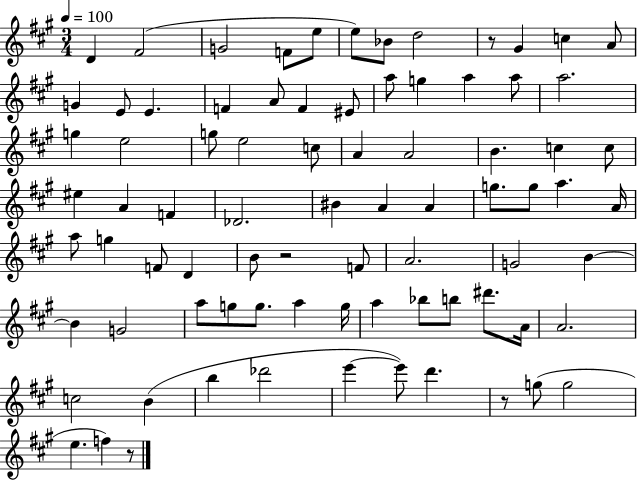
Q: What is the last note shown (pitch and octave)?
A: F5